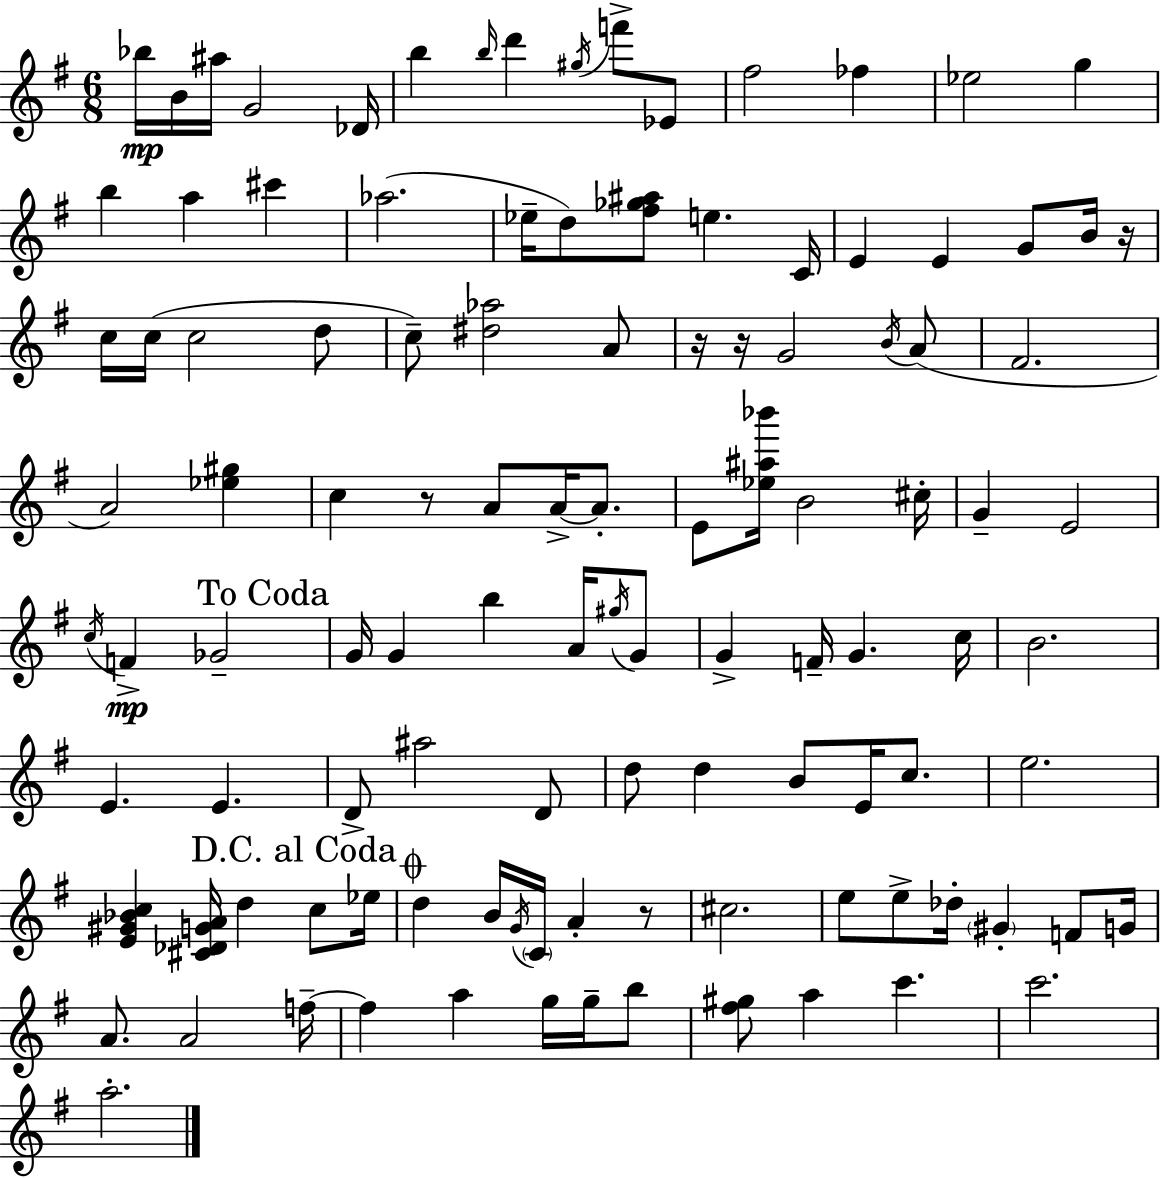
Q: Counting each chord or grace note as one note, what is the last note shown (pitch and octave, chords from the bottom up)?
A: A5